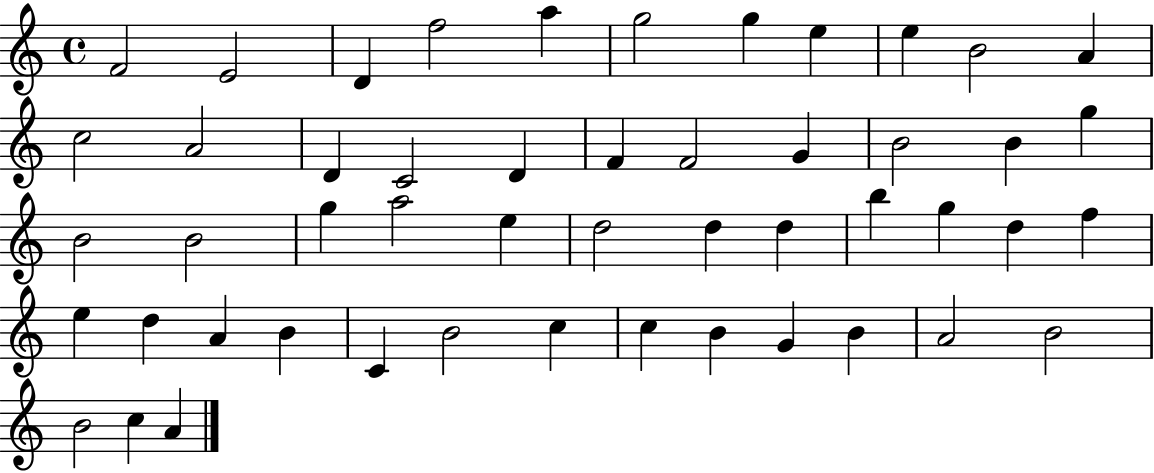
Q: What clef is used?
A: treble